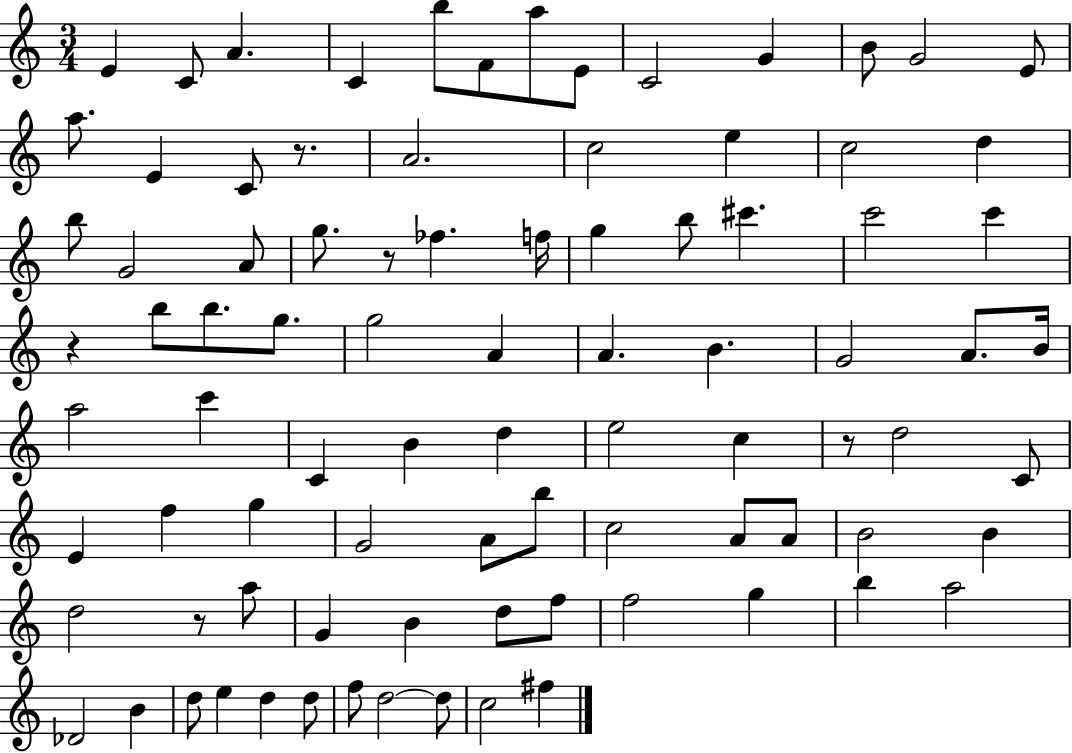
{
  \clef treble
  \numericTimeSignature
  \time 3/4
  \key c \major
  e'4 c'8 a'4. | c'4 b''8 f'8 a''8 e'8 | c'2 g'4 | b'8 g'2 e'8 | \break a''8. e'4 c'8 r8. | a'2. | c''2 e''4 | c''2 d''4 | \break b''8 g'2 a'8 | g''8. r8 fes''4. f''16 | g''4 b''8 cis'''4. | c'''2 c'''4 | \break r4 b''8 b''8. g''8. | g''2 a'4 | a'4. b'4. | g'2 a'8. b'16 | \break a''2 c'''4 | c'4 b'4 d''4 | e''2 c''4 | r8 d''2 c'8 | \break e'4 f''4 g''4 | g'2 a'8 b''8 | c''2 a'8 a'8 | b'2 b'4 | \break d''2 r8 a''8 | g'4 b'4 d''8 f''8 | f''2 g''4 | b''4 a''2 | \break des'2 b'4 | d''8 e''4 d''4 d''8 | f''8 d''2~ d''8 | c''2 fis''4 | \break \bar "|."
}